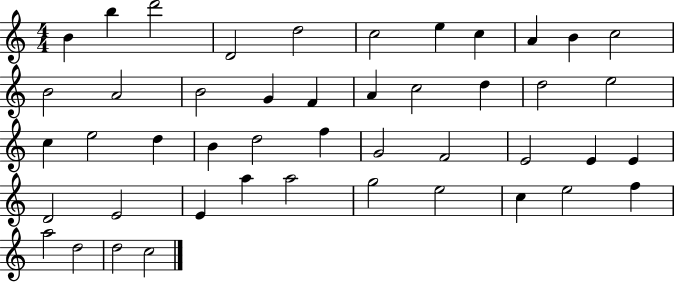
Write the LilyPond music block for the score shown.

{
  \clef treble
  \numericTimeSignature
  \time 4/4
  \key c \major
  b'4 b''4 d'''2 | d'2 d''2 | c''2 e''4 c''4 | a'4 b'4 c''2 | \break b'2 a'2 | b'2 g'4 f'4 | a'4 c''2 d''4 | d''2 e''2 | \break c''4 e''2 d''4 | b'4 d''2 f''4 | g'2 f'2 | e'2 e'4 e'4 | \break d'2 e'2 | e'4 a''4 a''2 | g''2 e''2 | c''4 e''2 f''4 | \break a''2 d''2 | d''2 c''2 | \bar "|."
}